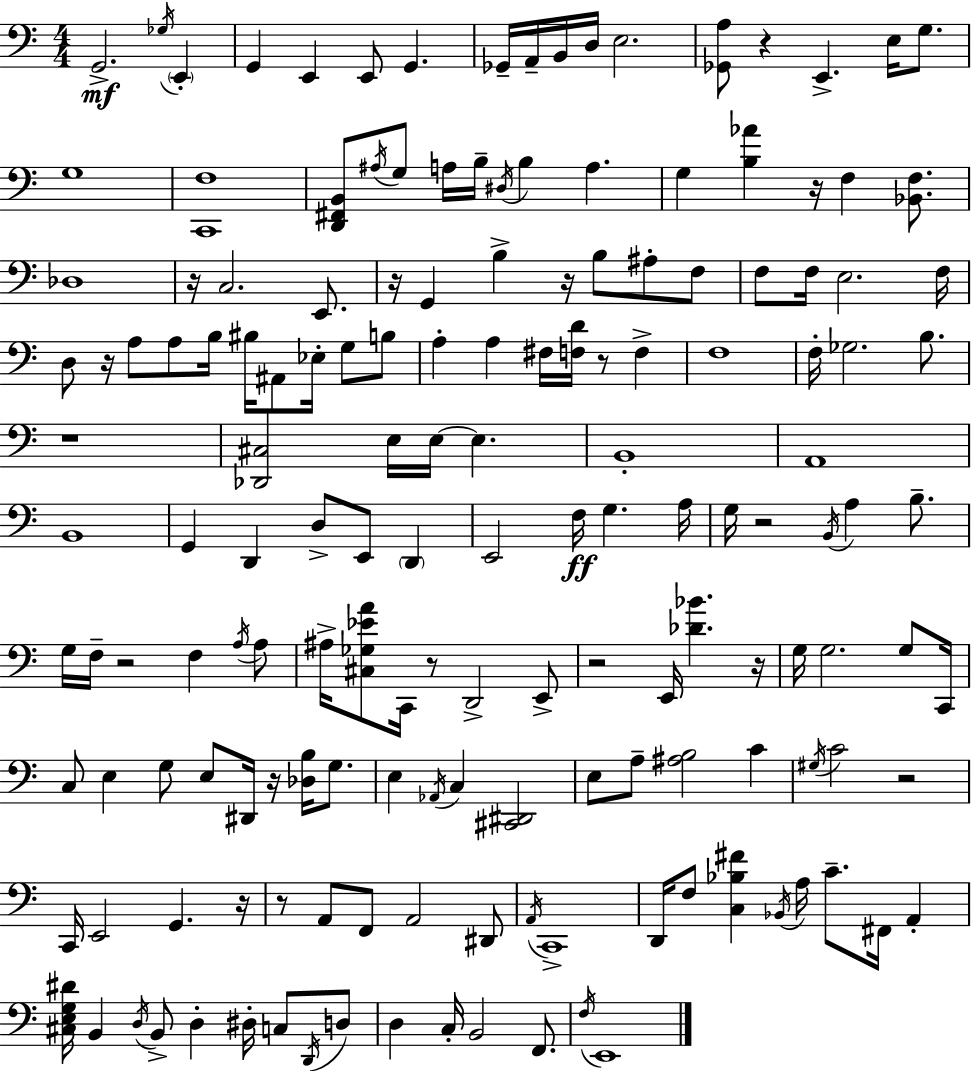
G2/h. {Gb3/s} E2/q G2/q E2/q E2/e G2/q. Gb2/s A2/s B2/s D3/s E3/h. [Gb2,A3]/e R/q E2/q. E3/s G3/e. G3/w [C2,F3]/w [D2,F#2,B2]/e {A#3/s} G3/e A3/s B3/s {D#3/s} B3/q A3/q. G3/q [B3,Ab4]/q R/s F3/q [Bb2,F3]/e. Db3/w R/s C3/h. E2/e. R/s G2/q B3/q R/s B3/e A#3/e F3/e F3/e F3/s E3/h. F3/s D3/e R/s A3/e A3/e B3/s B#3/s A#2/e Eb3/s G3/e B3/e A3/q A3/q F#3/s [F3,D4]/s R/e F3/q F3/w F3/s Gb3/h. B3/e. R/w [Db2,C#3]/h E3/s E3/s E3/q. B2/w A2/w B2/w G2/q D2/q D3/e E2/e D2/q E2/h F3/s G3/q. A3/s G3/s R/h {B2/s} A3/q B3/e. G3/s F3/s R/h F3/q {A3/s} A3/e A#3/s [C#3,Gb3,Eb4,A4]/e C2/s R/e D2/h E2/e R/h E2/s [Db4,Bb4]/q. R/s G3/s G3/h. G3/e C2/s C3/e E3/q G3/e E3/e D#2/s R/s [Db3,B3]/s G3/e. E3/q {Ab2/s} C3/q [C#2,D#2]/h E3/e A3/e [A#3,B3]/h C4/q {G#3/s} C4/h R/h C2/s E2/h G2/q. R/s R/e A2/e F2/e A2/h D#2/e {A2/s} C2/w D2/s F3/e [C3,Bb3,F#4]/q {Bb2/s} A3/s C4/e. F#2/s A2/q [C#3,E3,G3,D#4]/s B2/q {D3/s} B2/e D3/q D#3/s C3/e {D2/s} D3/e D3/q C3/s B2/h F2/e. {F3/s} E2/w